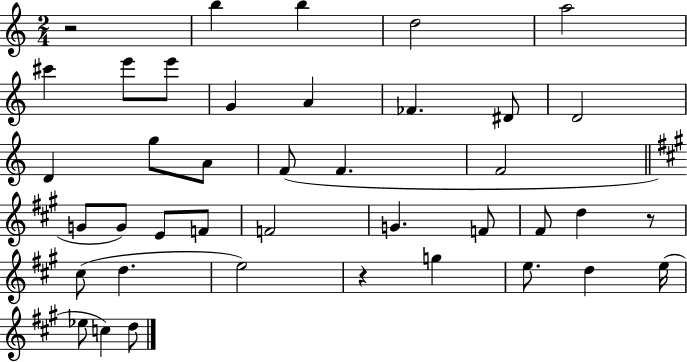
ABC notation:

X:1
T:
M:2/4
L:1/8
K:C
z4 | b2 b2 | d4 | a4 |
^c'2 e' e' | G2 A2 | _F3 ^D | D4 |
D2 g A | (F F3 | F4 ||
K:A
=G =G) E =F | =F4 | =G3 =F | F d2 z |
(c d3 | e4) | z2 =g2 | e3/2 d2 (e/2 |
_e =c2) d |]